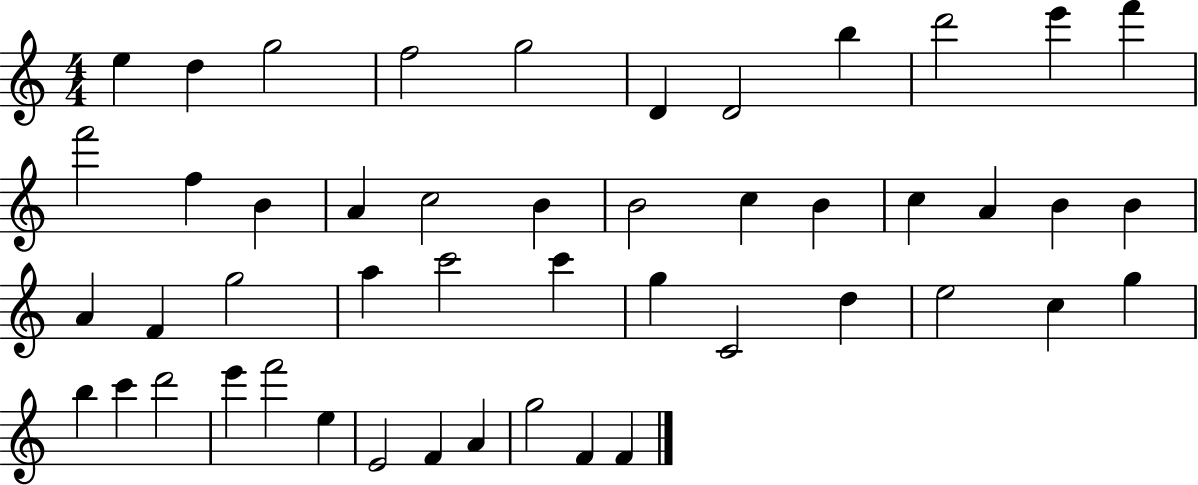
{
  \clef treble
  \numericTimeSignature
  \time 4/4
  \key c \major
  e''4 d''4 g''2 | f''2 g''2 | d'4 d'2 b''4 | d'''2 e'''4 f'''4 | \break f'''2 f''4 b'4 | a'4 c''2 b'4 | b'2 c''4 b'4 | c''4 a'4 b'4 b'4 | \break a'4 f'4 g''2 | a''4 c'''2 c'''4 | g''4 c'2 d''4 | e''2 c''4 g''4 | \break b''4 c'''4 d'''2 | e'''4 f'''2 e''4 | e'2 f'4 a'4 | g''2 f'4 f'4 | \break \bar "|."
}